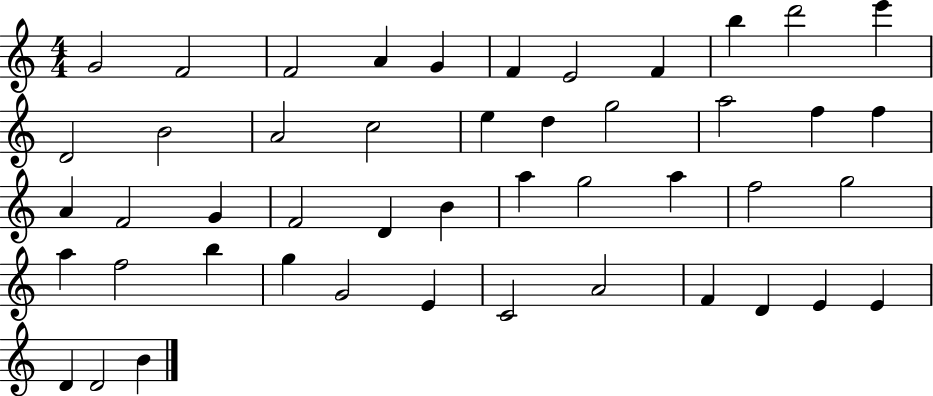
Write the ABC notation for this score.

X:1
T:
M:4/4
L:1/8
K:C
G4 F4 | F4 A2 G2 | F2 E4 F2 | b2 d'4 e'2 |
D4 B4 | A4 c4 | e2 d2 g4 | a4 f2 f2 |
A2 F4 G2 | F4 D2 B2 | a2 g4 a2 | f4 g4 |
a2 f4 b2 | g2 G4 E2 | C4 A4 | F2 D2 E2 E2 |
D2 D4 B2 |]